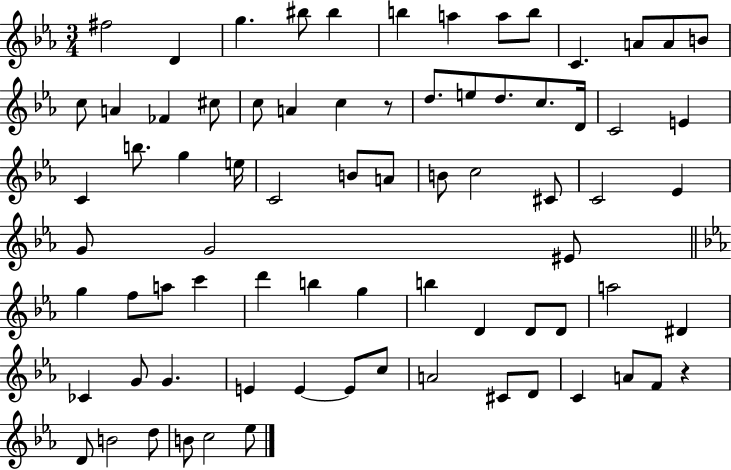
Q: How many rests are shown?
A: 2